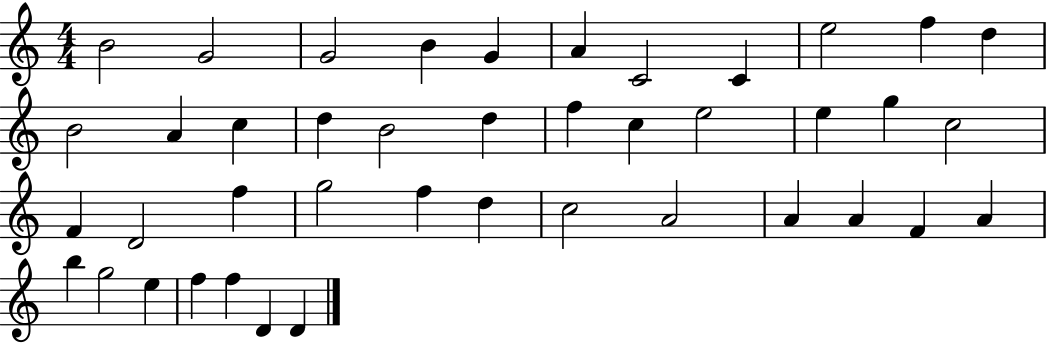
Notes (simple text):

B4/h G4/h G4/h B4/q G4/q A4/q C4/h C4/q E5/h F5/q D5/q B4/h A4/q C5/q D5/q B4/h D5/q F5/q C5/q E5/h E5/q G5/q C5/h F4/q D4/h F5/q G5/h F5/q D5/q C5/h A4/h A4/q A4/q F4/q A4/q B5/q G5/h E5/q F5/q F5/q D4/q D4/q